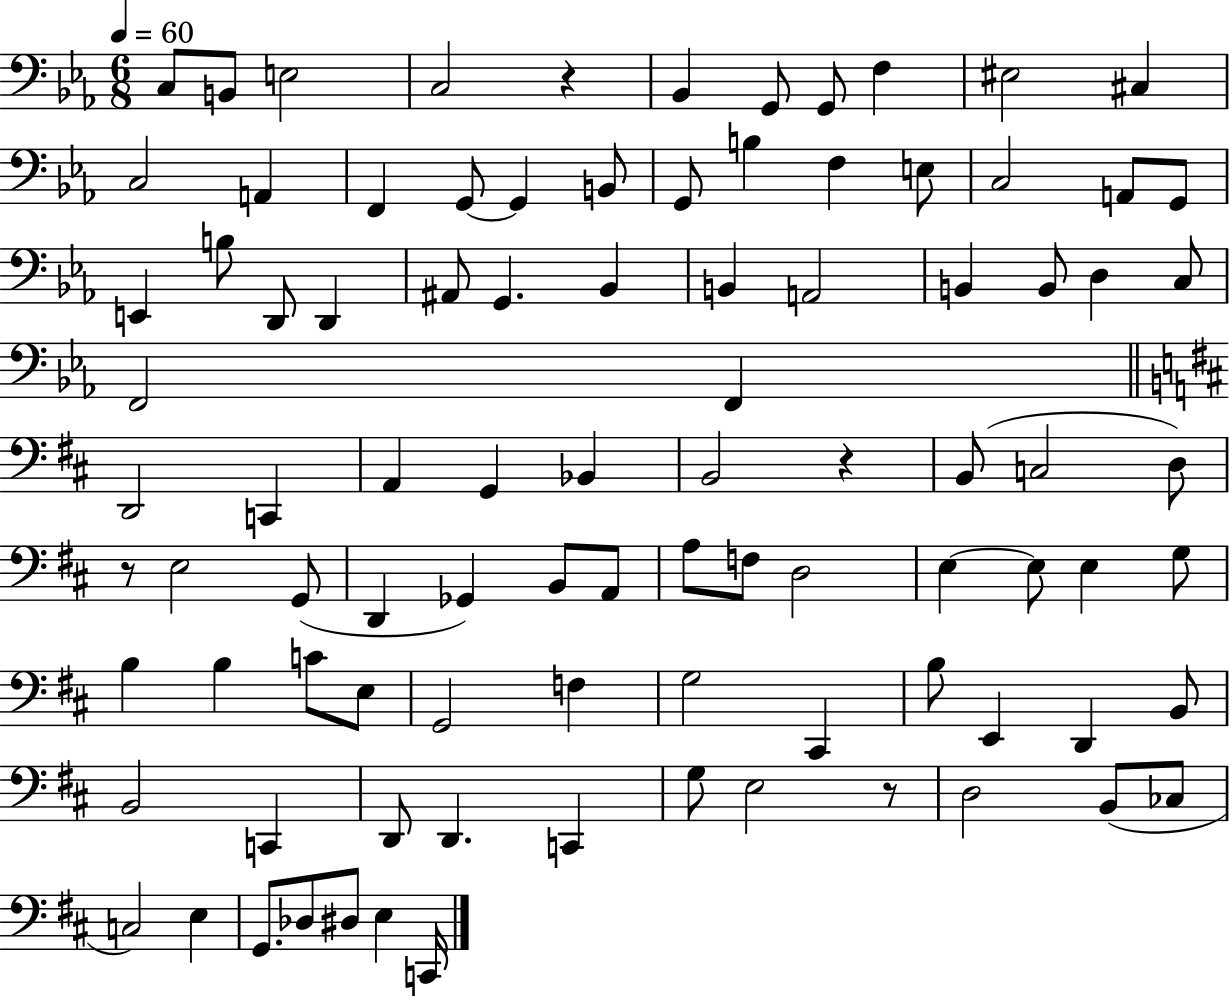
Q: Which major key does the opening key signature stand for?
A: Eb major